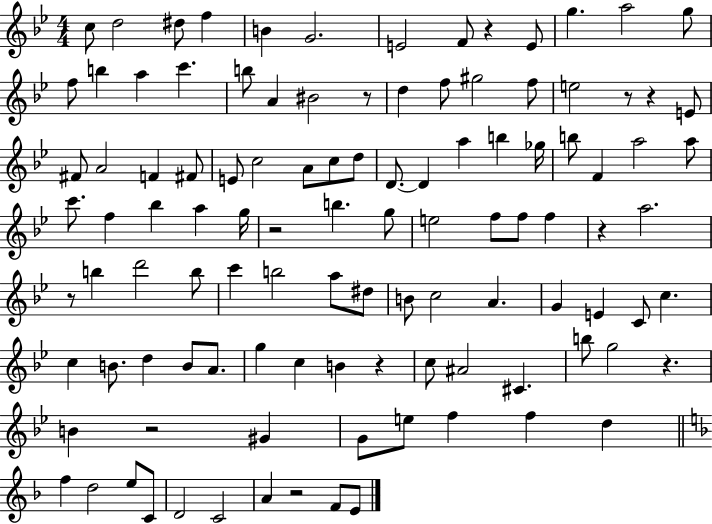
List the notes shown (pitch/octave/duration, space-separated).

C5/e D5/h D#5/e F5/q B4/q G4/h. E4/h F4/e R/q E4/e G5/q. A5/h G5/e F5/e B5/q A5/q C6/q. B5/e A4/q B#4/h R/e D5/q F5/e G#5/h F5/e E5/h R/e R/q E4/e F#4/e A4/h F4/q F#4/e E4/e C5/h A4/e C5/e D5/e D4/e. D4/q A5/q B5/q Gb5/s B5/e F4/q A5/h A5/e C6/e. F5/q Bb5/q A5/q G5/s R/h B5/q. G5/e E5/h F5/e F5/e F5/q R/q A5/h. R/e B5/q D6/h B5/e C6/q B5/h A5/e D#5/e B4/e C5/h A4/q. G4/q E4/q C4/e C5/q. C5/q B4/e. D5/q B4/e A4/e. G5/q C5/q B4/q R/q C5/e A#4/h C#4/q. B5/e G5/h R/q. B4/q R/h G#4/q G4/e E5/e F5/q F5/q D5/q F5/q D5/h E5/e C4/e D4/h C4/h A4/q R/h F4/e E4/e